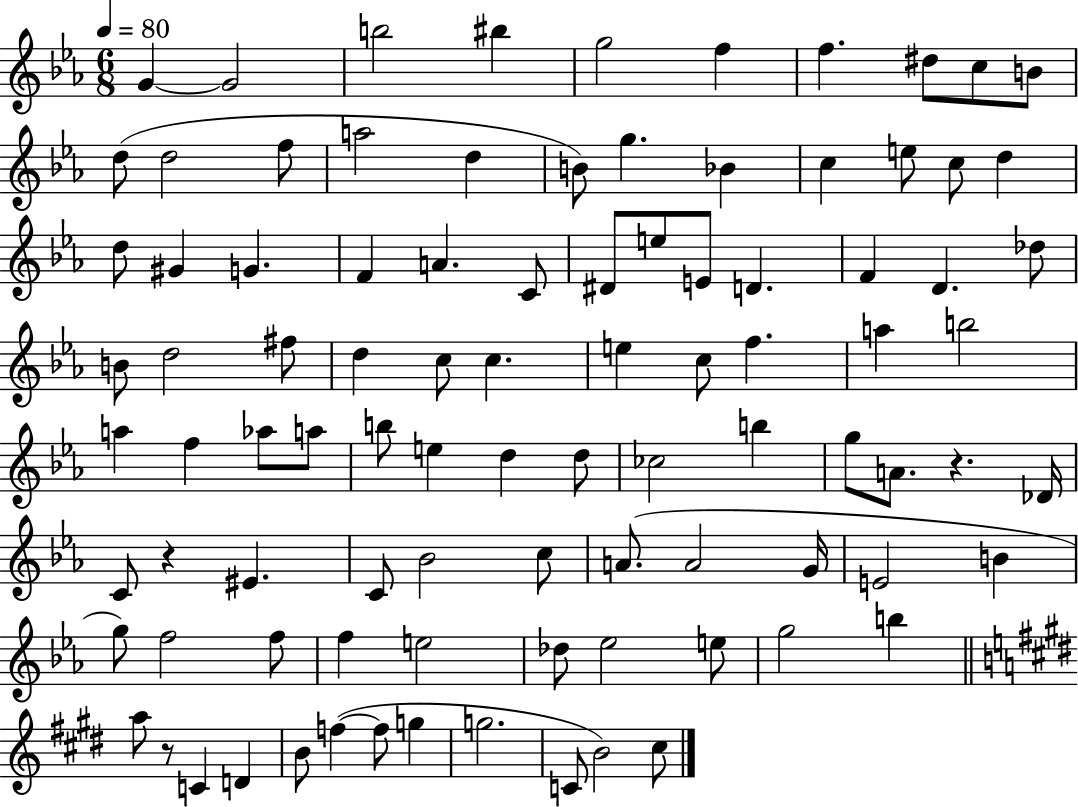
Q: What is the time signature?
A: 6/8